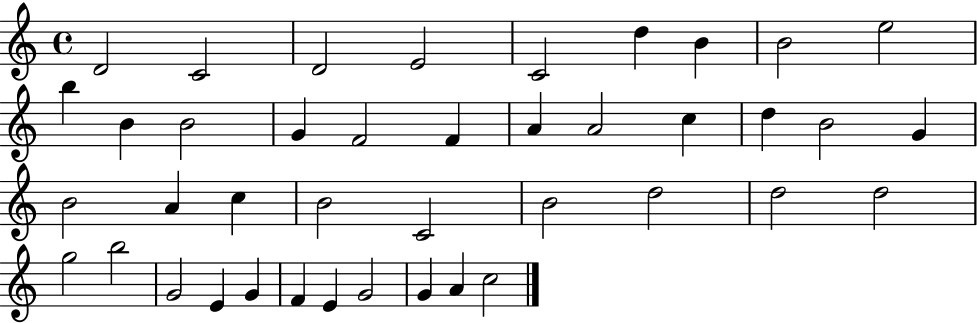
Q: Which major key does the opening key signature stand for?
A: C major